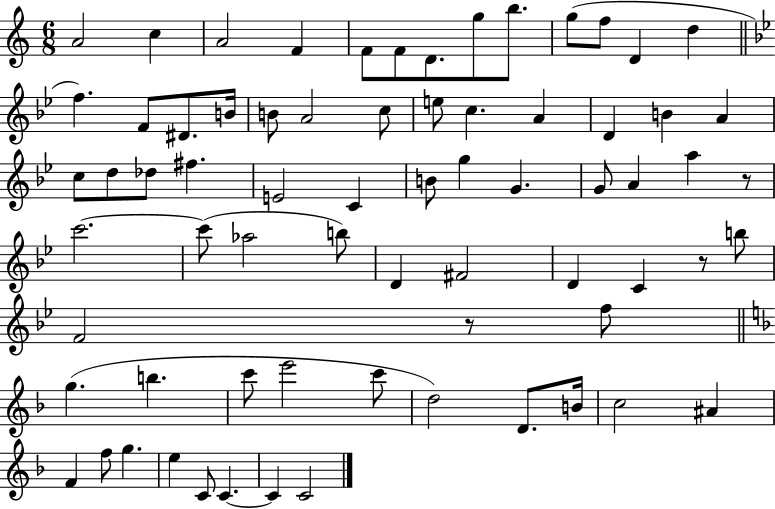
{
  \clef treble
  \numericTimeSignature
  \time 6/8
  \key c \major
  a'2 c''4 | a'2 f'4 | f'8 f'8 d'8. g''8 b''8. | g''8( f''8 d'4 d''4 | \break \bar "||" \break \key g \minor f''4.) f'8 dis'8. b'16 | b'8 a'2 c''8 | e''8 c''4. a'4 | d'4 b'4 a'4 | \break c''8 d''8 des''8 fis''4. | e'2 c'4 | b'8 g''4 g'4. | g'8 a'4 a''4 r8 | \break c'''2.~ | c'''8( aes''2 b''8) | d'4 fis'2 | d'4 c'4 r8 b''8 | \break f'2 r8 f''8 | \bar "||" \break \key f \major g''4.( b''4. | c'''8 e'''2 c'''8 | d''2) d'8. b'16 | c''2 ais'4 | \break f'4 f''8 g''4. | e''4 c'8 c'4.~ | c'4 c'2 | \bar "|."
}